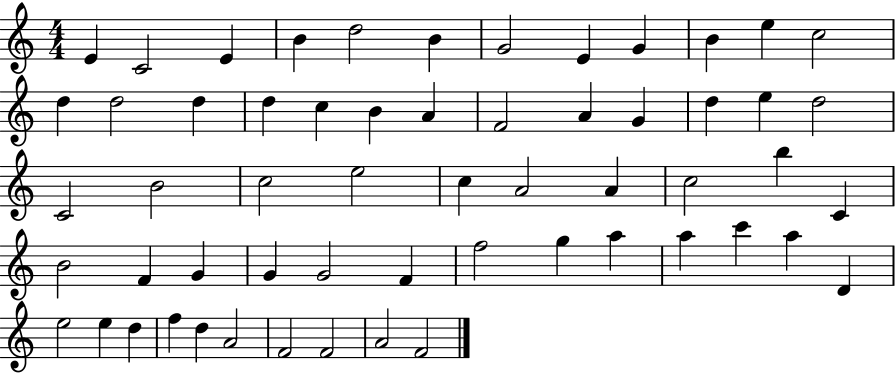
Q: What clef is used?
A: treble